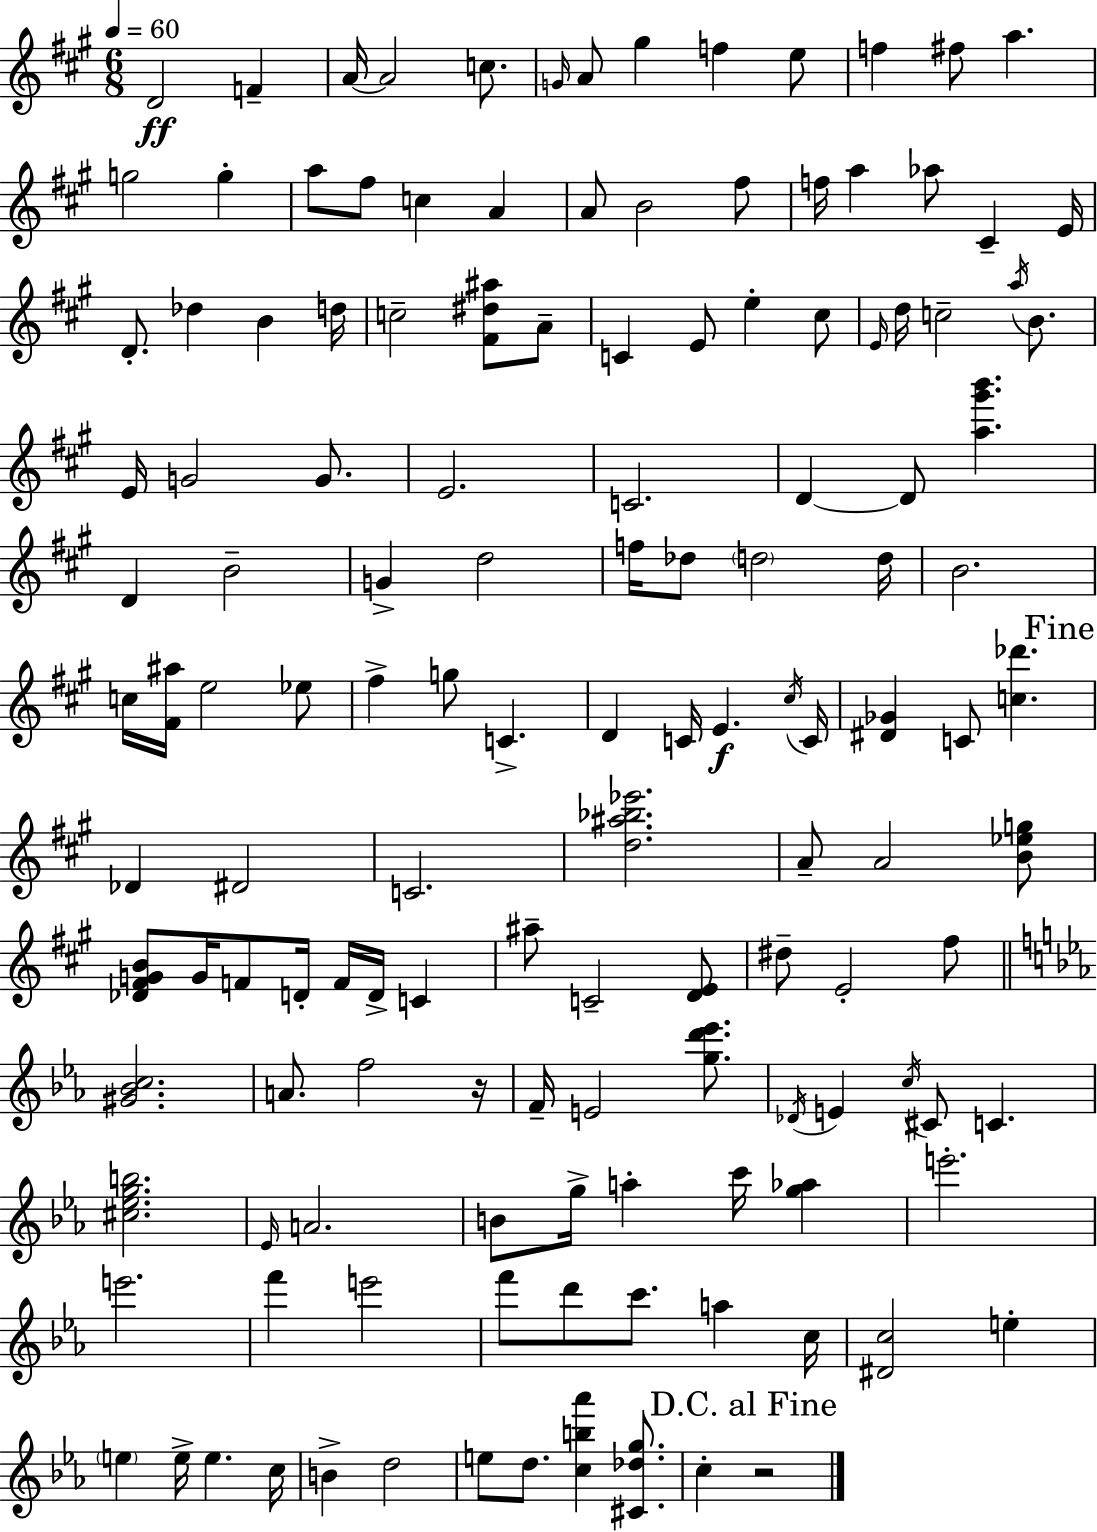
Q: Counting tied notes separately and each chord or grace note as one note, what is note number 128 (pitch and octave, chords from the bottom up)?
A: E5